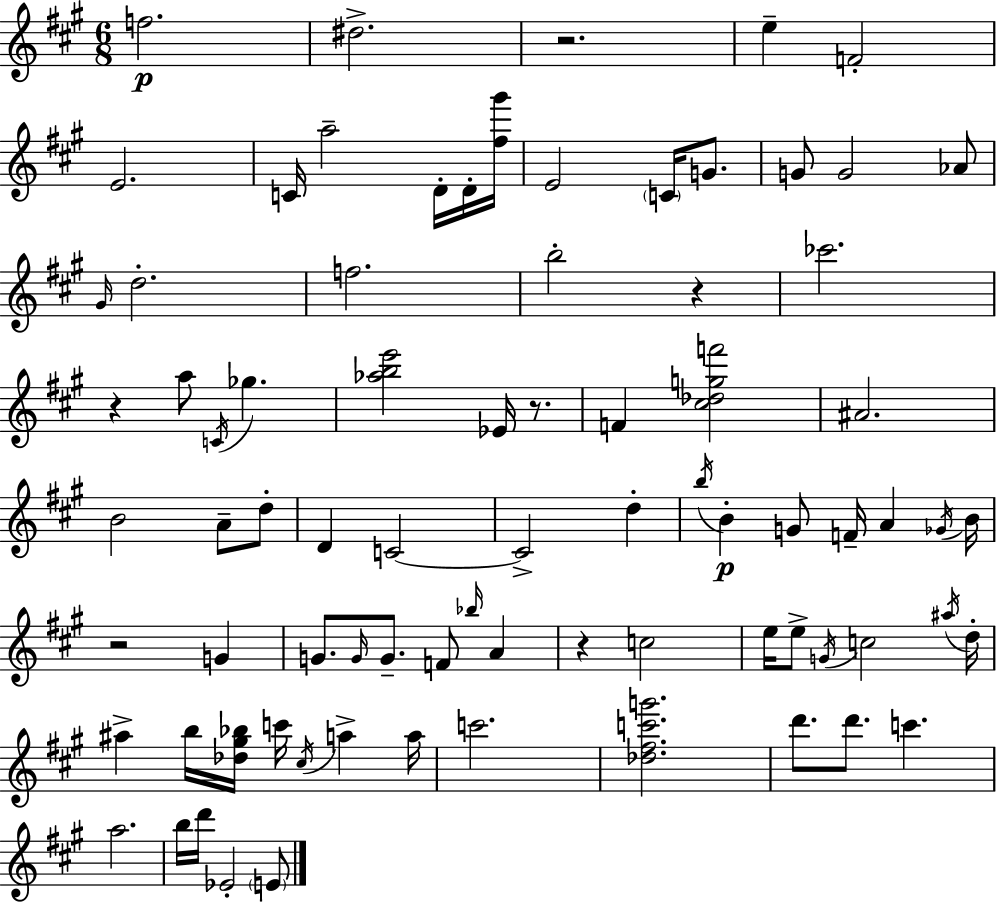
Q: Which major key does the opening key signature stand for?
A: A major